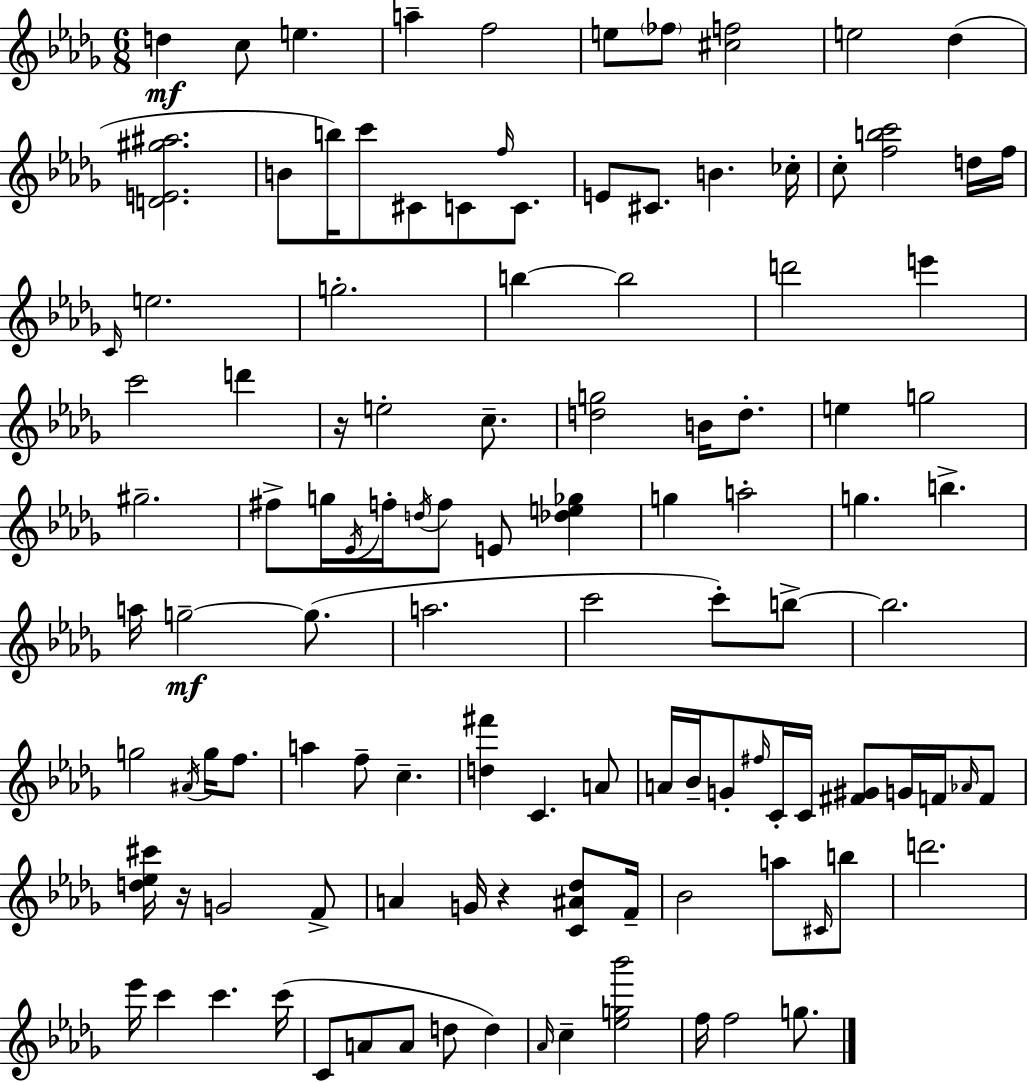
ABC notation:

X:1
T:
M:6/8
L:1/8
K:Bbm
!mf!=d2 c =e3 | !tenuto!=a2 f4 | =e _f [^c=f]4 | =e4 (d2 |
[=D=E^g^a]6 | =B =b/2) c' ^C =C {f/2} =C3/2 | =E ^C3/2 =B3 ._c/2 | .c [f=bc']4 =d/2 f/2 |
{C/2} =e6 | .=g6 | =b2- =b4 | =d'4 =e'2 |
c'4 =d'2 | z/2 .=e4 !tenuto!c3/2 | [=d=g]4 =B/2 .=d3/2 | =e2 =g4 |
!tenuto!^g6 | !accent!^f =g/2 {/E/2} .=f/2 {/=d/2} =f =E [_d=e_g]2 | =g2 .=a4 | =g3 !accent!=b3 |
=a/2 !mf!!tenuto!=g4- (=g3/2 | =a6 | c'4 .c') !accent!=b- | =b6 |
=g4 {/^A/2} =g/2 f3/2 | =a2 !tenuto!f !tenuto!c3 | [=d^f']2 C3 =A | =A/2 !tenuto!B/2 .=G {^f/2} .C/2 C/2 [^F^G] =G/2 =F/2 {_A/2} =F |
[=de^c']/2 z/2 =G4 !accent!F | =A2 =G/2 z2 [C^Ad] !tenuto!F/2 | B4 =a {^C/2} =b | =d'6 |
e'/2 c'2 c'3 (c'/2 | C =A =A =d =d2) | {A/2} !tenuto!c2 [e=gb']4 | f/2 f4 =g3/2 |]